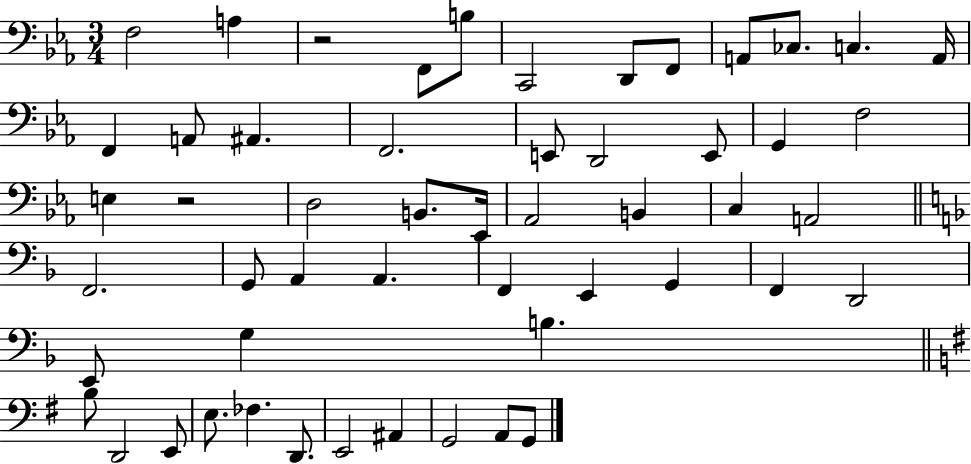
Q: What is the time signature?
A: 3/4